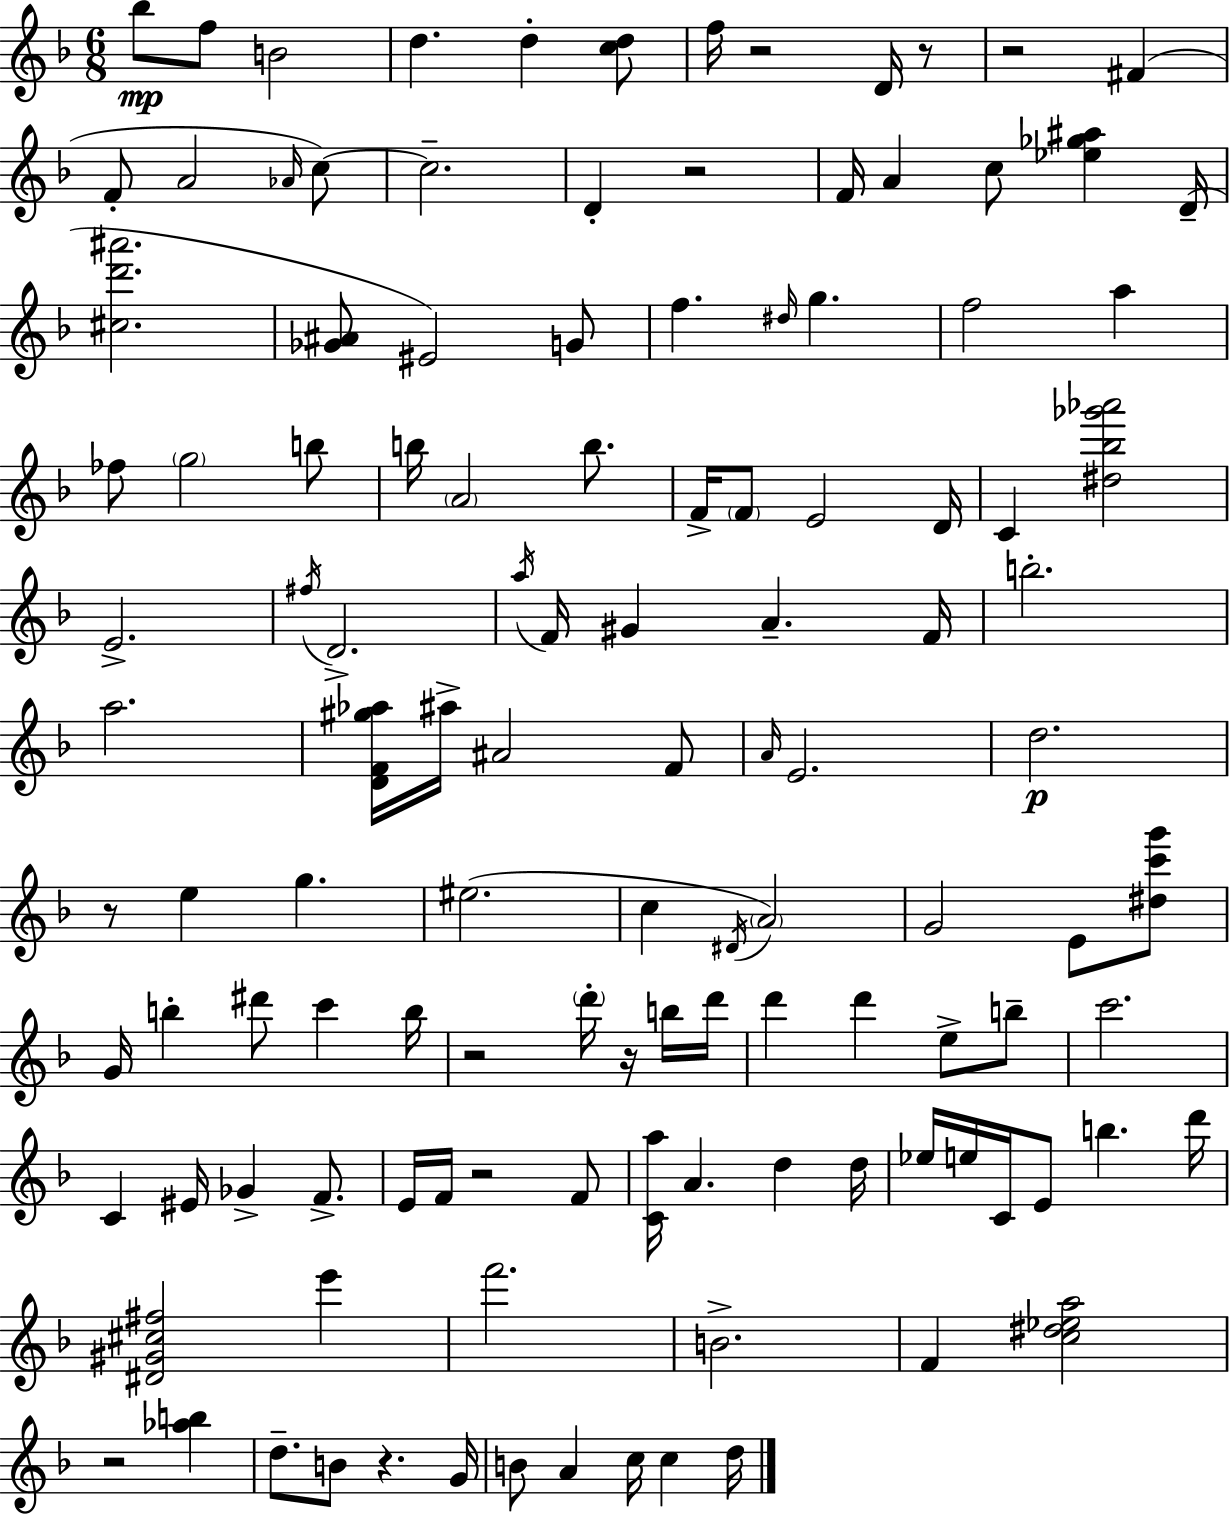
{
  \clef treble
  \numericTimeSignature
  \time 6/8
  \key f \major
  bes''8\mp f''8 b'2 | d''4. d''4-. <c'' d''>8 | f''16 r2 d'16 r8 | r2 fis'4( | \break f'8-. a'2 \grace { aes'16 }) c''8~ | c''2.-- | d'4-. r2 | f'16 a'4 c''8 <ees'' ges'' ais''>4 d'16--( | \break <cis'' d''' ais'''>2. | <ges' ais'>8 eis'2) g'8 | f''4. \grace { dis''16 } g''4. | f''2 a''4 | \break fes''8 \parenthesize g''2 b''8 | b''16 \parenthesize a'2 b''8. | f'16-> \parenthesize f'8 e'2 d'16 | c'4 <dis'' bes'' ges''' aes'''>2 | \break e'2.-> | \acciaccatura { fis''16 } d'2.-> | \acciaccatura { a''16 } f'16 gis'4 a'4.-- f'16 | b''2.-. | \break a''2. | <d' f' gis'' aes''>16 ais''16-> ais'2 f'8 | \grace { a'16 } e'2. | d''2.\p | \break r8 e''4 g''4. | eis''2.( | c''4 \acciaccatura { dis'16 } \parenthesize a'2) | g'2 e'8 <dis'' c''' g'''>8 | \break g'16 b''4-. dis'''8 c'''4 b''16 | r2 \parenthesize d'''16-. r16 b''16 d'''16 | d'''4 d'''4 e''8-> b''8-- | c'''2. | \break c'4 eis'16 ges'4-> f'8.-> | e'16 f'16 r2 f'8 | <c' a''>16 a'4. d''4 d''16 | ees''16 e''16 c'16 e'8 b''4. d'''16 | \break <dis' gis' cis'' fis''>2 e'''4 | f'''2. | b'2.-> | f'4 <c'' dis'' ees'' a''>2 | \break r2 <aes'' b''>4 | d''8.-- b'8 r4. g'16 | b'8 a'4 c''16 c''4 d''16 | \bar "|."
}